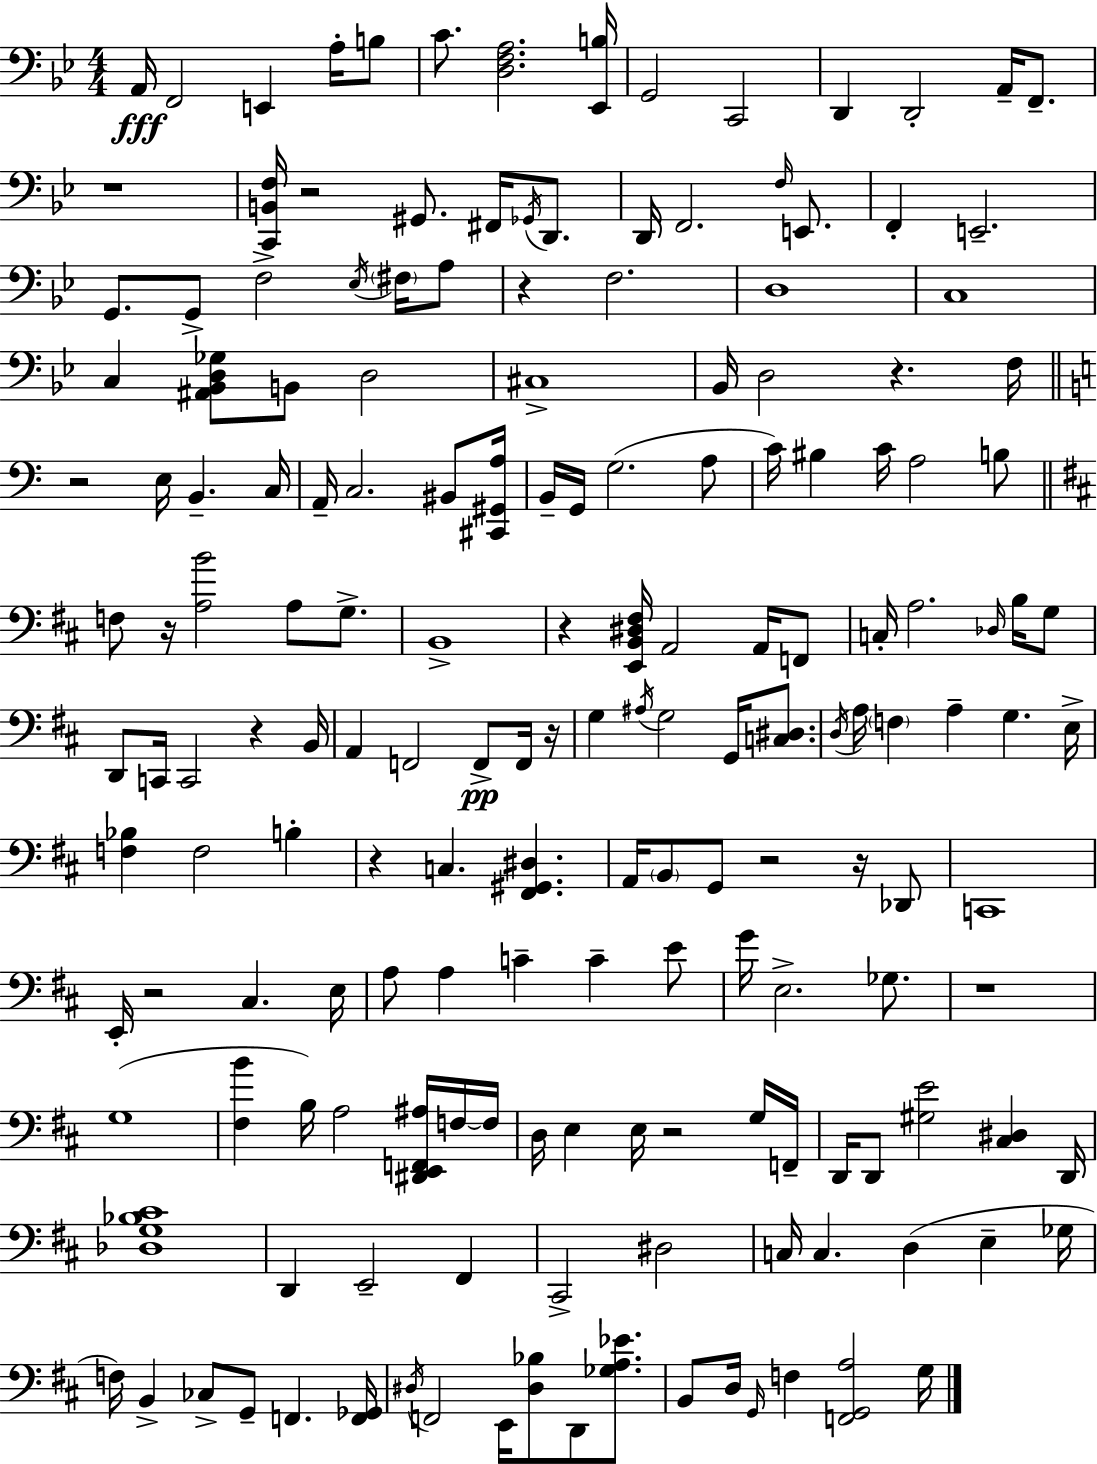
{
  \clef bass
  \numericTimeSignature
  \time 4/4
  \key g \minor
  a,16\fff f,2 e,4 a16-. b8 | c'8. <d f a>2. <ees, b>16 | g,2 c,2 | d,4 d,2-. a,16-- f,8.-- | \break r1 | <c, b, f>16 r2 gis,8. fis,16 \acciaccatura { ges,16 } d,8. | d,16 f,2. \grace { f16 } e,8. | f,4-. e,2.-- | \break g,8. g,8-> f2-> \acciaccatura { ees16 } \parenthesize fis16 a8 | r4 f2. | d1 | c1 | \break c4 <ais, bes, d ges>8 b,8 d2 | cis1-> | bes,16 d2 r4. f16 | \bar "||" \break \key c \major r2 e16 b,4.-- c16 | a,16-- c2. bis,8 <cis, gis, a>16 | b,16-- g,16 g2.( a8 | c'16) bis4 c'16 a2 b8 | \break \bar "||" \break \key d \major f8 r16 <a b'>2 a8 g8.-> | b,1-> | r4 <e, b, dis fis>16 a,2 a,16 f,8 | c16-. a2. \grace { des16 } b16 g8 | \break d,8 c,16 c,2 r4 b,16 | a,4 f,2 f,8->\pp f,16 r16 | g4 \acciaccatura { ais16 } g2 g,16 <c dis>8. | \acciaccatura { d16 } a16 \parenthesize f4 a4-- g4. e16-> | \break <f bes>4 f2 b4-. | r4 c4. <fis, gis, dis>4. | a,16 \parenthesize b,8 g,8 r2 r16 des,8 | c,1 | \break e,16-. r2 cis4. e16 | a8 a4 c'4-- c'4-- e'8 | g'16 e2.-> ges8. | r1 | \break g1( | <fis b'>4 b16) a2 <dis, e, f, ais>16 f16~ f16 | d16 e4 e16 r2 g16 f,16-- | d,16 d,8 <gis e'>2 <cis dis>4 d,16 | \break <des g bes cis'>1 | d,4 e,2-- fis,4 | cis,2-> dis2 | c16 c4. d4( e4-- ges16 | \break f16) b,4-> ces8-> g,8-- f,4. <f, ges,>16 | \acciaccatura { dis16 } f,2 e,16 <dis bes>8 d,8 <ges a ees'>8. | b,8 d16 \grace { g,16 } f4 <f, g, a>2 g16 | \bar "|."
}